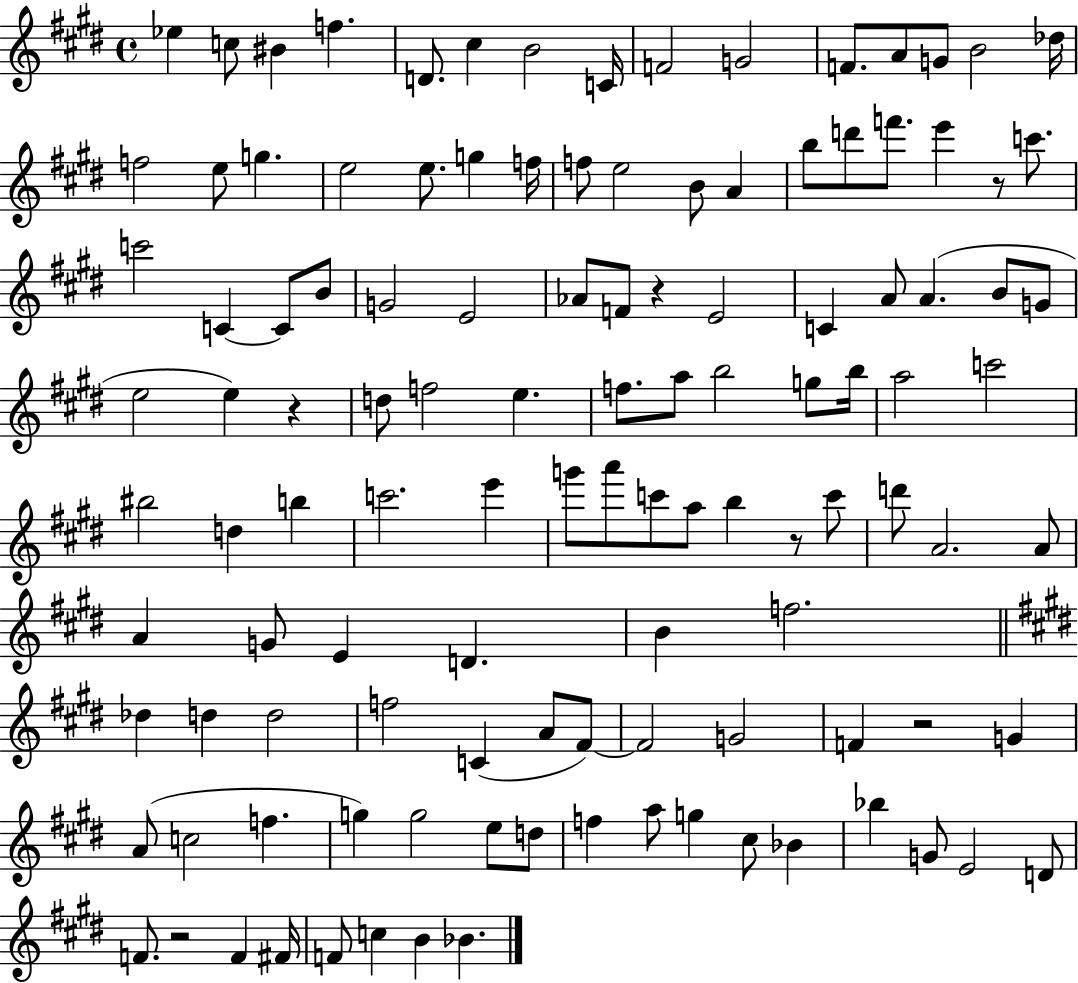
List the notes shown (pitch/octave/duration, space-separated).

Eb5/q C5/e B#4/q F5/q. D4/e. C#5/q B4/h C4/s F4/h G4/h F4/e. A4/e G4/e B4/h Db5/s F5/h E5/e G5/q. E5/h E5/e. G5/q F5/s F5/e E5/h B4/e A4/q B5/e D6/e F6/e. E6/q R/e C6/e. C6/h C4/q C4/e B4/e G4/h E4/h Ab4/e F4/e R/q E4/h C4/q A4/e A4/q. B4/e G4/e E5/h E5/q R/q D5/e F5/h E5/q. F5/e. A5/e B5/h G5/e B5/s A5/h C6/h B#5/h D5/q B5/q C6/h. E6/q G6/e A6/e C6/e A5/e B5/q R/e C6/e D6/e A4/h. A4/e A4/q G4/e E4/q D4/q. B4/q F5/h. Db5/q D5/q D5/h F5/h C4/q A4/e F#4/e F#4/h G4/h F4/q R/h G4/q A4/e C5/h F5/q. G5/q G5/h E5/e D5/e F5/q A5/e G5/q C#5/e Bb4/q Bb5/q G4/e E4/h D4/e F4/e. R/h F4/q F#4/s F4/e C5/q B4/q Bb4/q.